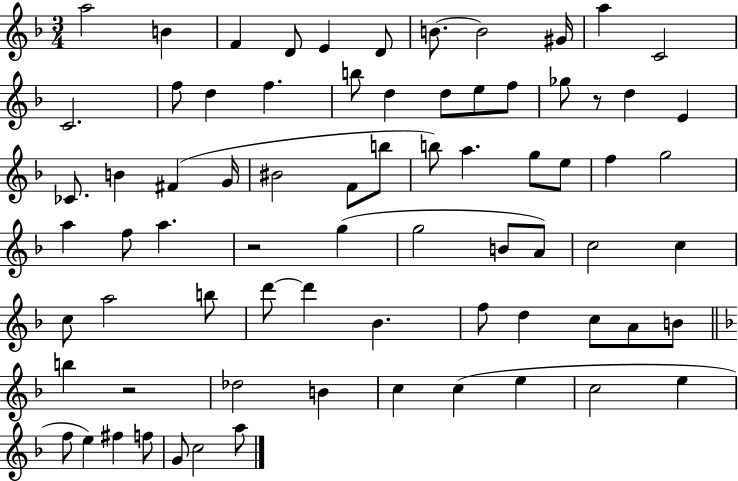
A5/h B4/q F4/q D4/e E4/q D4/e B4/e. B4/h G#4/s A5/q C4/h C4/h. F5/e D5/q F5/q. B5/e D5/q D5/e E5/e F5/e Gb5/e R/e D5/q E4/q Cb4/e. B4/q F#4/q G4/s B#4/h F4/e B5/e B5/e A5/q. G5/e E5/e F5/q G5/h A5/q F5/e A5/q. R/h G5/q G5/h B4/e A4/e C5/h C5/q C5/e A5/h B5/e D6/e D6/q Bb4/q. F5/e D5/q C5/e A4/e B4/e B5/q R/h Db5/h B4/q C5/q C5/q E5/q C5/h E5/q F5/e E5/q F#5/q F5/e G4/e C5/h A5/e